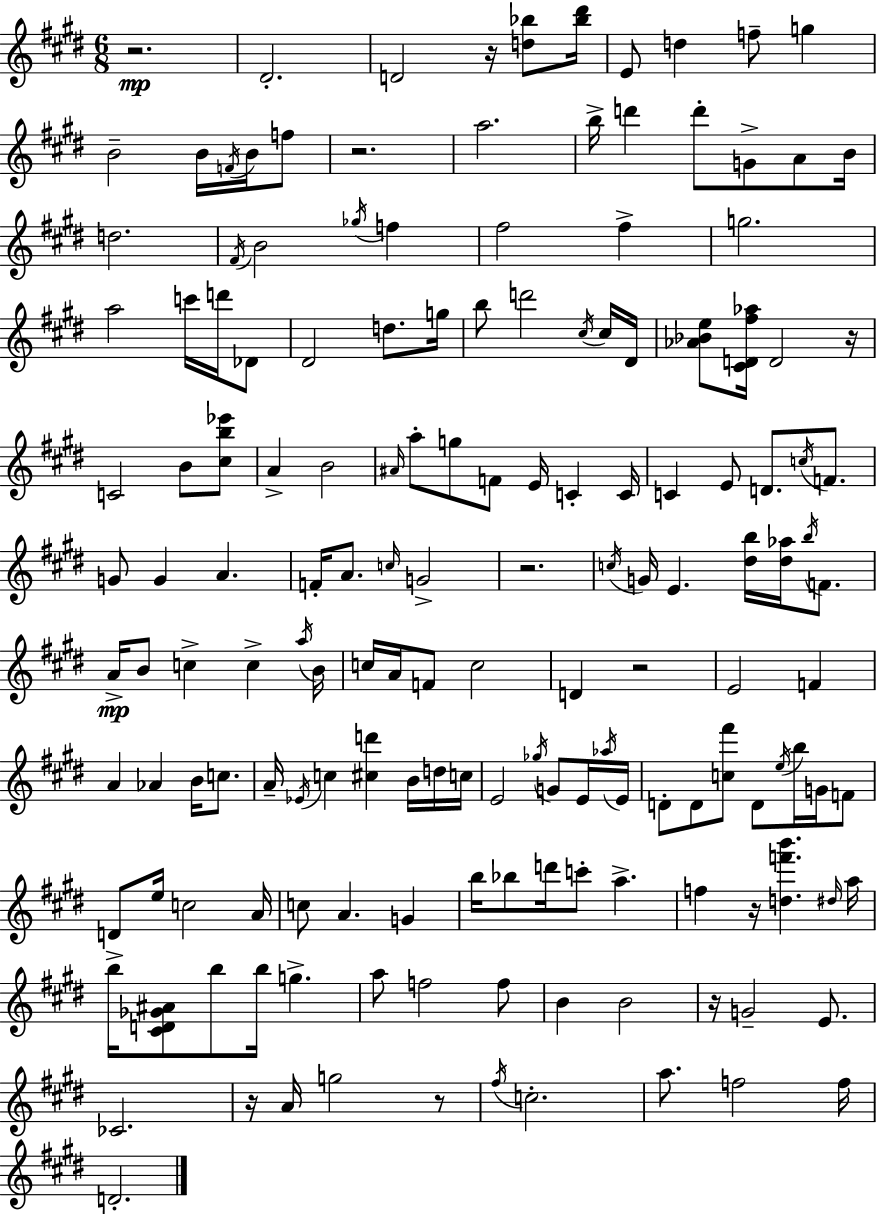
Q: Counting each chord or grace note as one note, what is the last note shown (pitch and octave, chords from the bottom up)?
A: D4